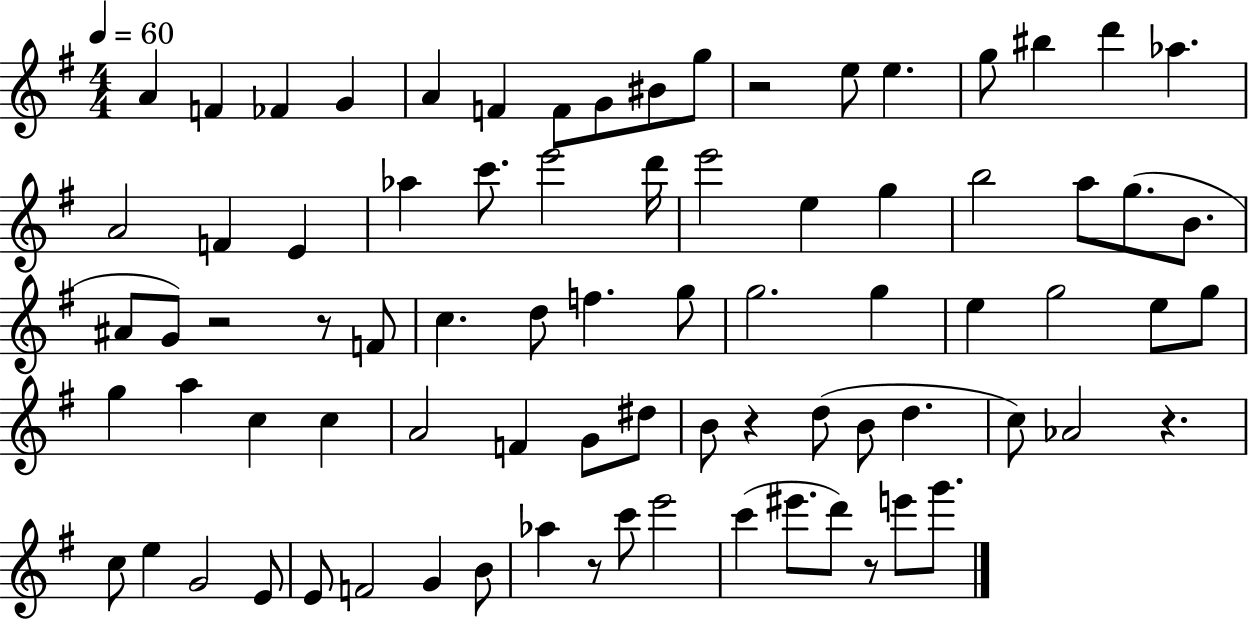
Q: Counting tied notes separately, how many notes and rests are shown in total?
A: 80